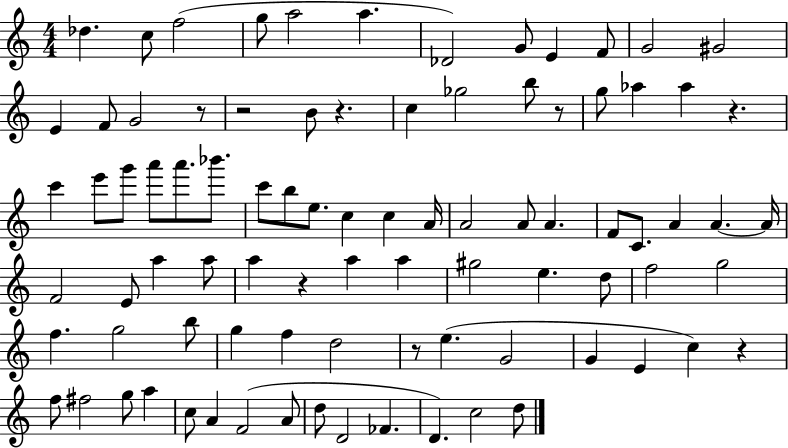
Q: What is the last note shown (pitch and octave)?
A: D5